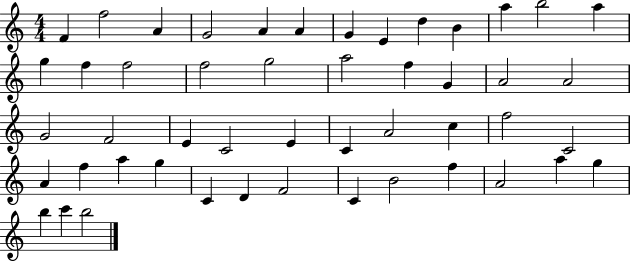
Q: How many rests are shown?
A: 0